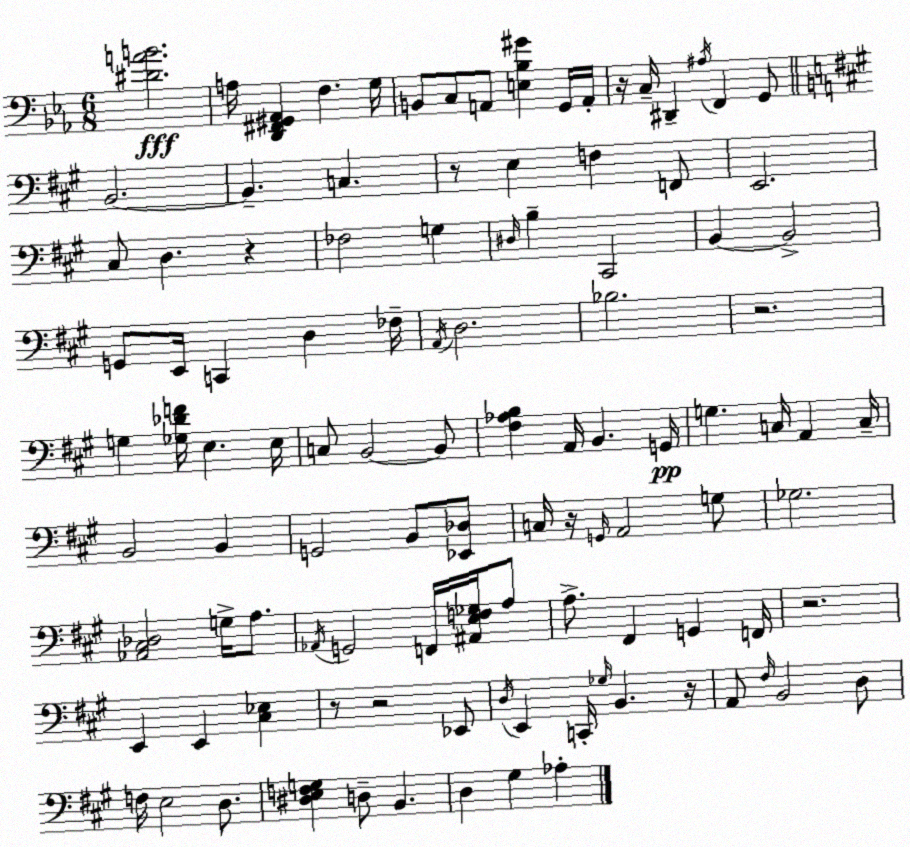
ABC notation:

X:1
T:
M:6/8
L:1/8
K:Eb clef=bass
!fff![^D=A=B]6 | =A,/2 [D,,^F,,^G,,_A,,]2 =F,3 =G,/2 | =B,, C, =A,, [=E,_B,^G]2 =G,,/2 .=A,,/2 | z/2 !tenuto!C,/2 !tenuto!^D,,2 {/^A,/2} F,,2 G,, ||
K:A clef=bass
B,,6- | !tenuto!B,,3 =C,3 | z E,2 =F,2 =F,, | E,,6 |
C, D,3 z2 | _F,4 =G,2 | {^D,/2} !tenuto!B,2 C,,4 | B,,2- !accent!B,,4 |
=G,, E,,/2 =C,,2 D,2 !tenuto!_F,/2 | {/A,,/2} D,6 | _B,6 | z6 |
=G,2 [_G,_D=F]/2 E,3 E,/2 | =C, B,,4- B,, | [F,_A,B,]2 =A,,/2 B,,3 !pp!=G,,/2 | =G,3 =C,/2 A,,2 !tenuto!=C,/2 |
B,,4 B,,2 | =G,,4 B,, [_E,,_D,] | =C,/2 z/2 {=G,,/2} A,,4 =G, | _G,6 |
[_A,,C,_D,]4 !accent!=G,/2 =A,3/2 | {/_A,,/2} =G,,4 =F,,/2 [^A,,E,=F,_G,]/2 =A, | !accent!A,3/2 F,,2 =G,,2 =F,,/2 | z6 |
E,,2 E,,2 [C,_E,]2 | z z4 _E,, | {/D,/2} E,,2 .=C,,/2 {_G,/2} B,,3 z/2 | A,, {F,/2} B,,4 D, |
=F,/2 E,4 D,3/2 | [^D,E,=F,=G,]2 !tenuto!=D, B,,3 | D,2 G,2 ._A,2 |]